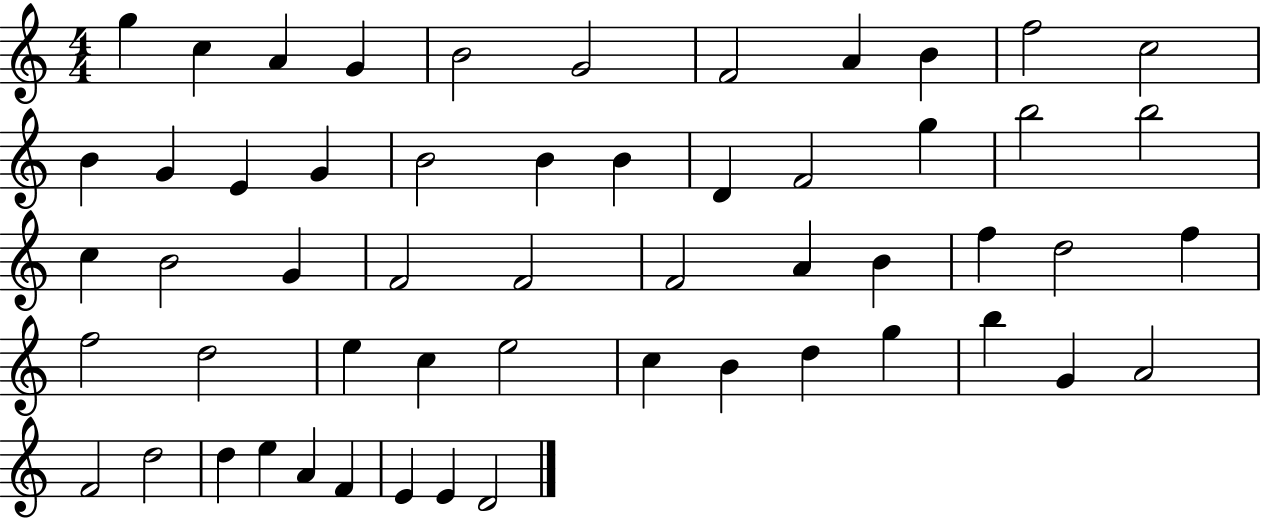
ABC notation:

X:1
T:
M:4/4
L:1/8
K:C
g2 c2 A2 G2 | B4 G4 | F4 A2 B2 | f4 c4 |
B2 G2 E2 G2 | B4 B2 B2 | D2 F4 g2 | b4 b4 |
c2 B4 G2 | F4 F4 | F4 A2 B2 | f2 d4 f2 |
f4 d4 | e2 c2 e4 | c2 B2 d2 g2 | b2 G2 A4 |
F4 d4 | d2 e2 A2 F2 | E2 E2 D4 |]